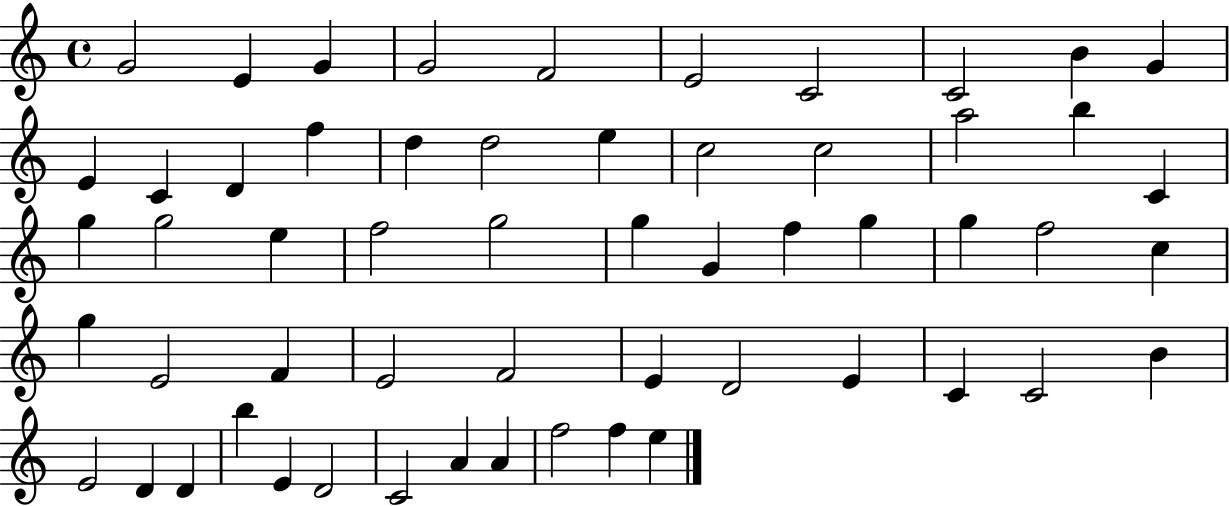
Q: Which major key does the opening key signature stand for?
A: C major